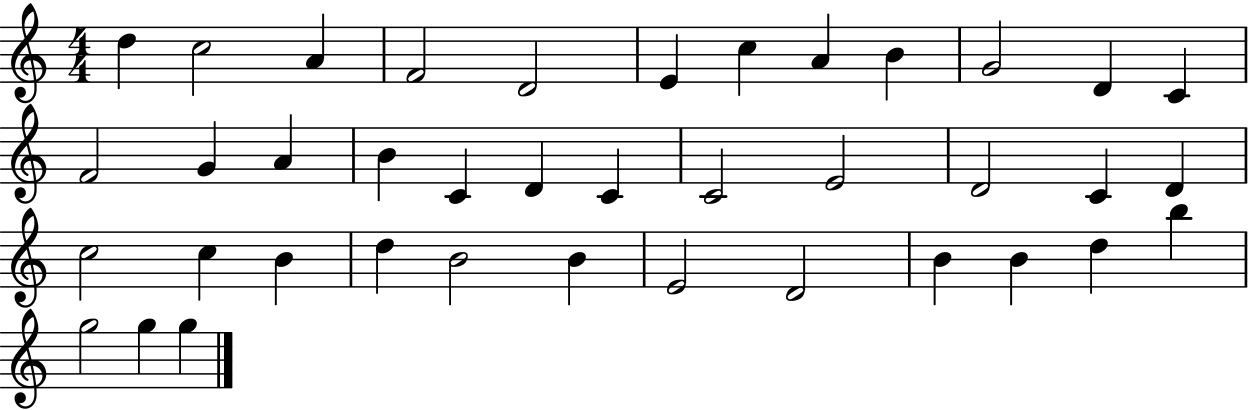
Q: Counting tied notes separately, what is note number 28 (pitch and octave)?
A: D5